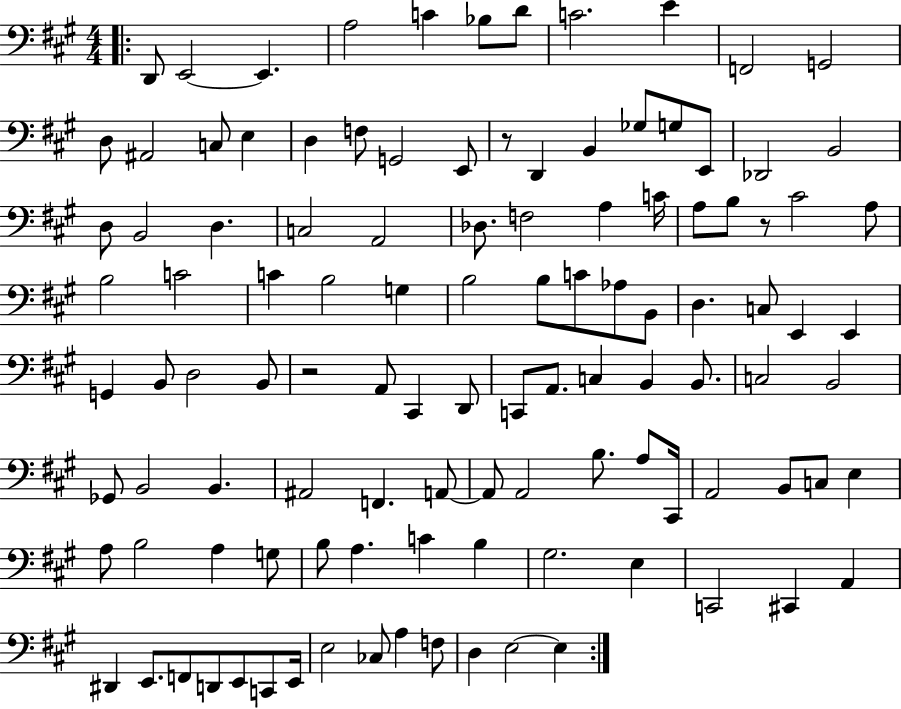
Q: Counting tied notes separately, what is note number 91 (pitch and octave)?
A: G#3